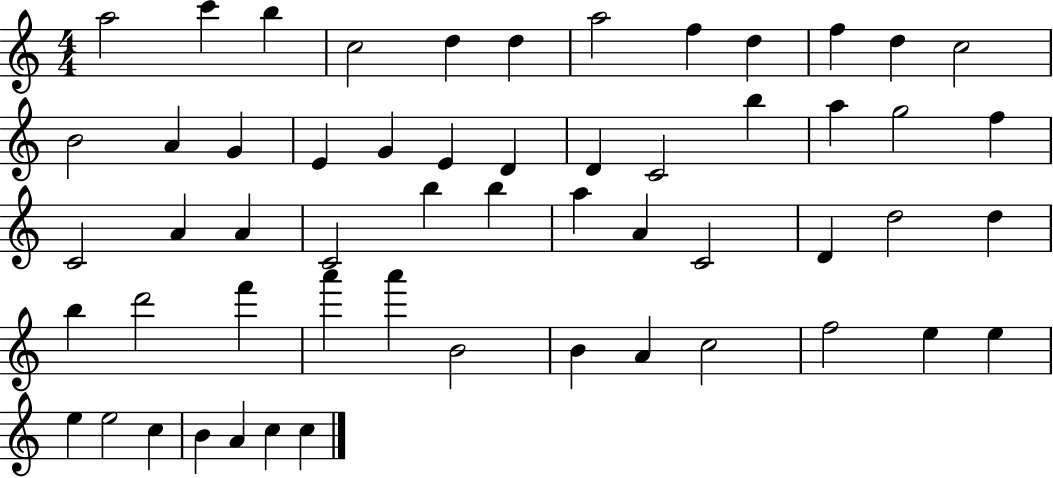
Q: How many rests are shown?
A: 0